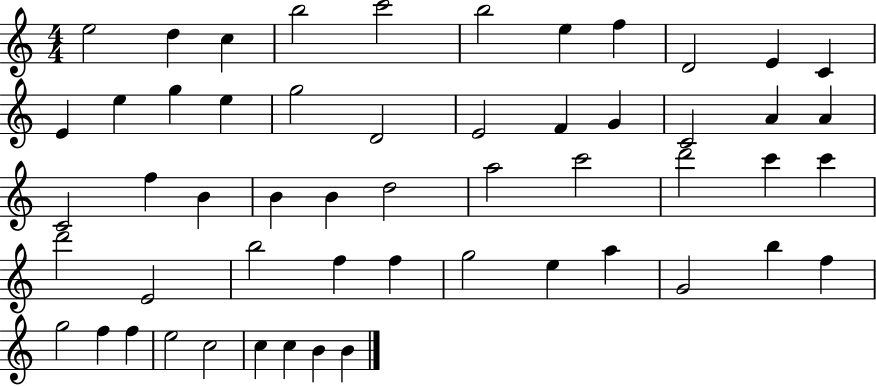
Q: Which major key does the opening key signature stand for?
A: C major